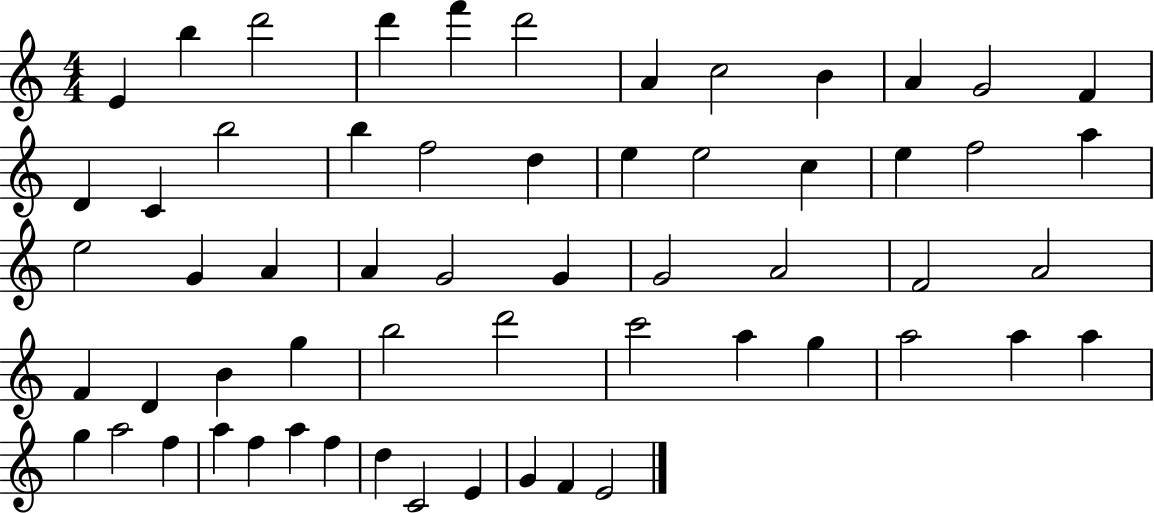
X:1
T:
M:4/4
L:1/8
K:C
E2 b2 d'4 | d'2 f'2 d'4 | A2 c4 B2 | A2 G4 F2 |
D2 C2 b4 | b2 f4 d2 | e2 e4 c2 | e2 f4 a2 |
e4 G2 A2 | A2 G4 G2 | G4 A4 | F4 A4 |
F2 D2 B2 g2 | b4 d'4 | c'4 a2 g2 | a4 a2 a2 |
g2 a4 f2 | a2 f2 a2 f2 | d2 C4 E2 | G2 F2 E4 |]